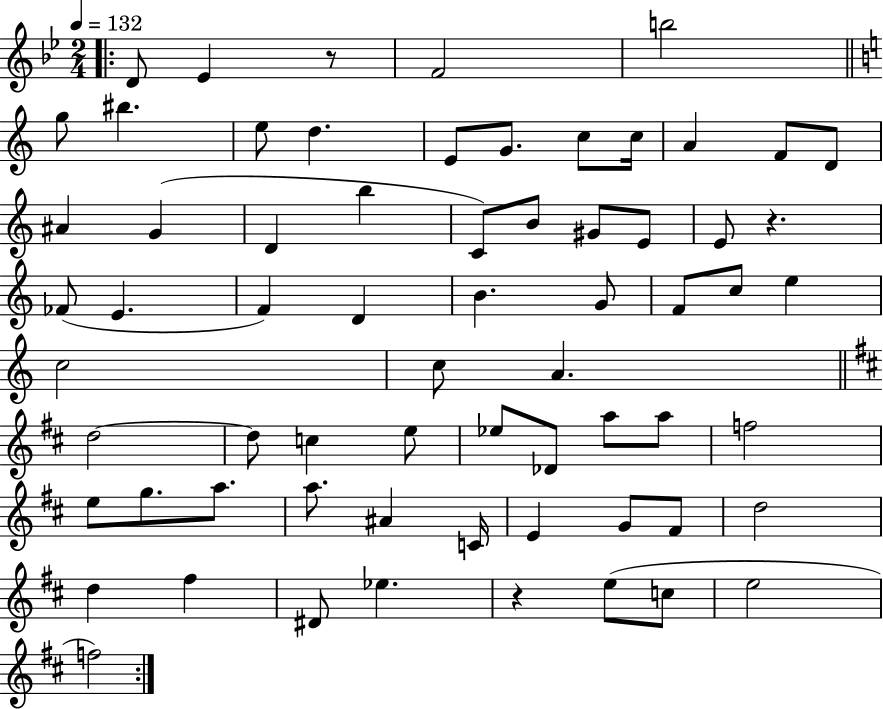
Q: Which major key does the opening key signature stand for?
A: Bb major